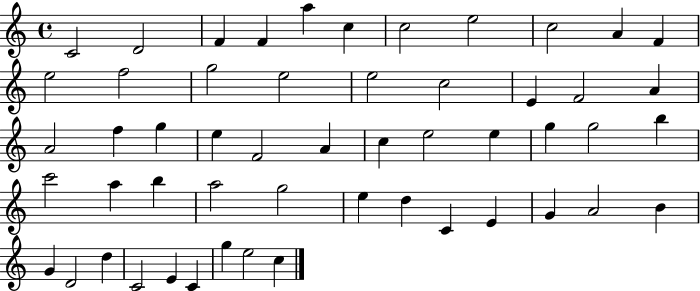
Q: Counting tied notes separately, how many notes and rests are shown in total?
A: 53